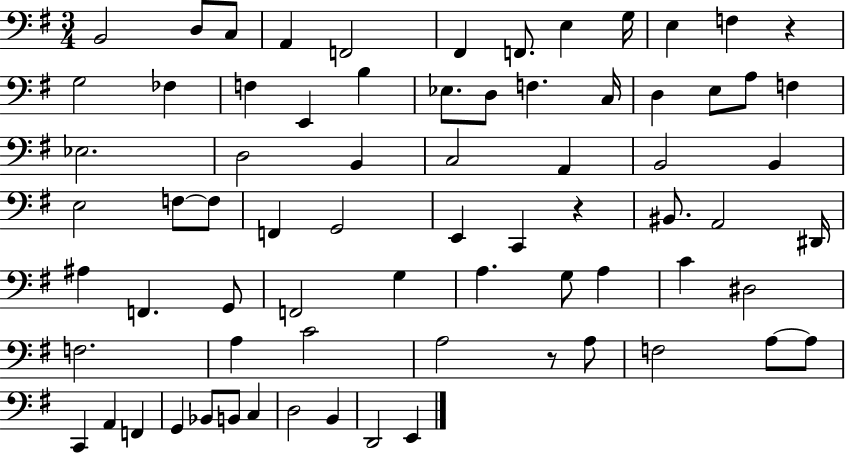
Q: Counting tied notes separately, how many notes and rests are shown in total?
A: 73